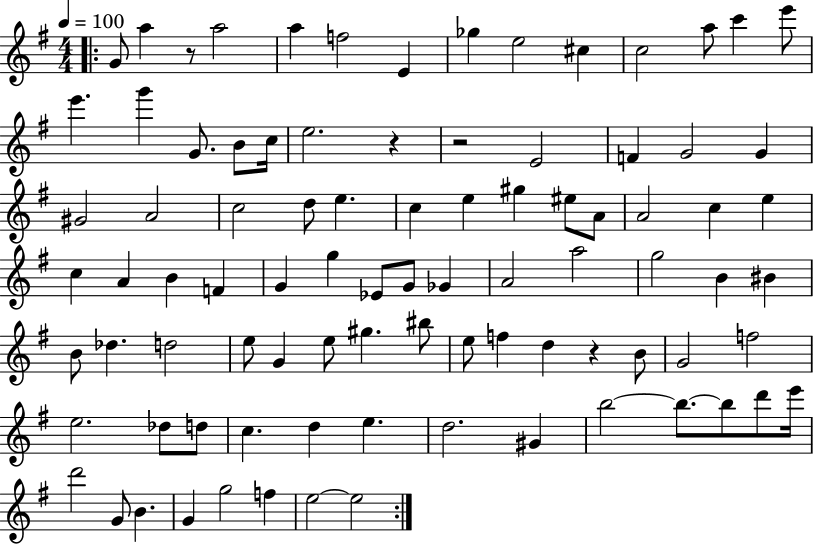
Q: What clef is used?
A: treble